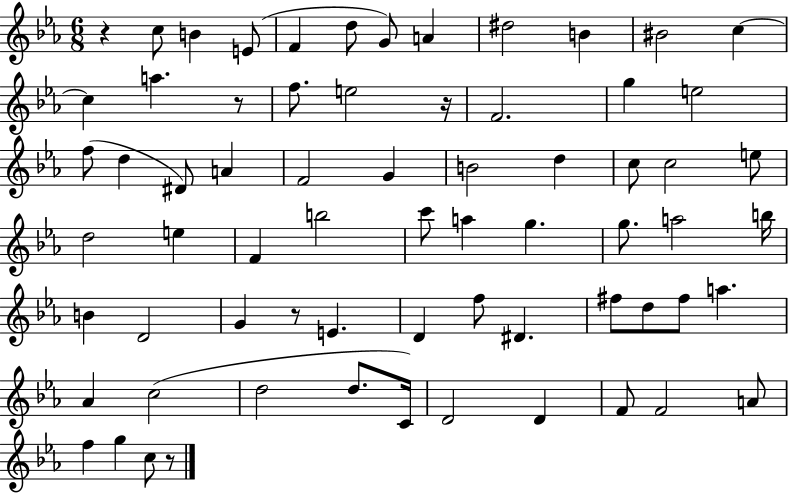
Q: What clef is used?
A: treble